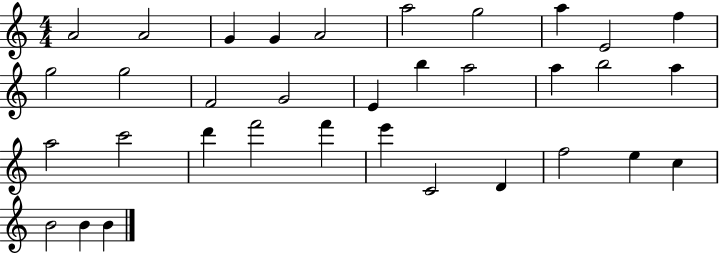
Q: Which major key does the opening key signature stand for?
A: C major